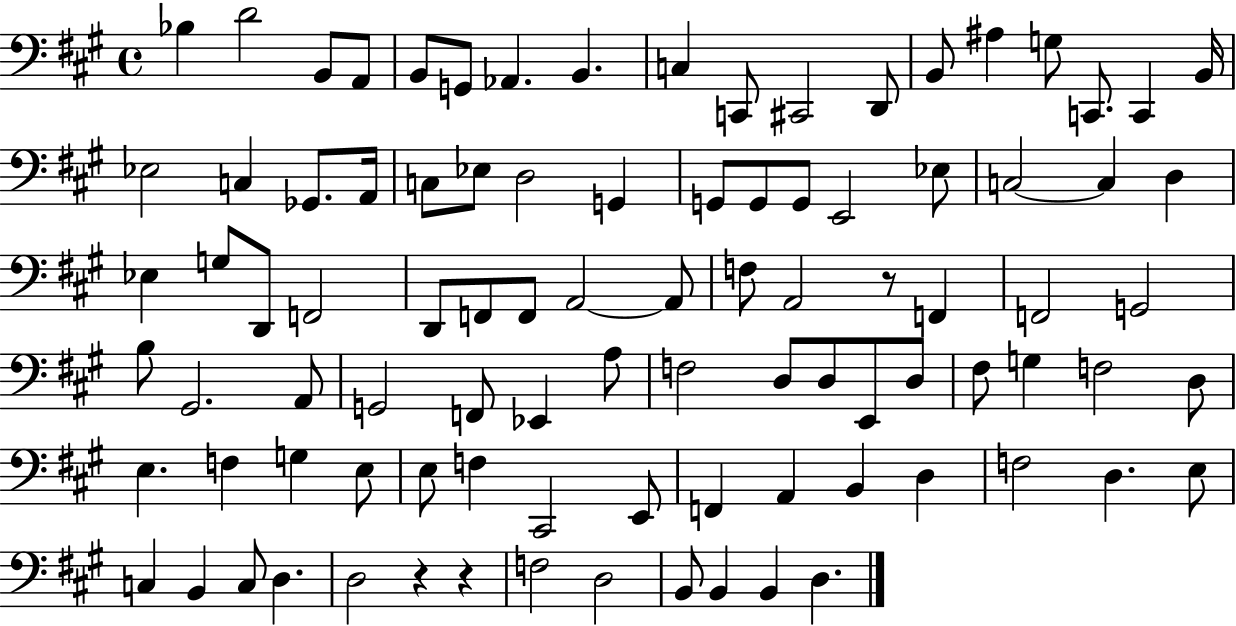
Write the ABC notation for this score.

X:1
T:
M:C
L:1/8
K:A clef=bass
_B,2 D4 =B,, A,, | B,, =G,, _A,,3 B,,3 | =C,2 =C,, ^C,,4 D,, | B,, ^A,2 =G, =C,,3/2 =C,,2 B,,/2 |
_E,4 =C,2 _G,,3/2 A,,/2 | =C, _E, D,4 =G,,2 | =G,, =G,, =G,, E,,4 _E, | =C,4- =C,2 D,2 |
_E,2 =G, D,, =F,,4 | D,, =F,, =F,, A,,4- A,, | =F, A,,4 z =F,,2 | =F,,4 =G,,4 |
B, G,,6 A,, | =G,,4 =F,, _E,,2 A, | =F,4 D, D, E,, D, | F, =G,2 =F,4 D, |
E,3 =F,2 =G,2 E, | E, =F,2 C,,4 E,, | =F,,2 A,,2 B,,2 D,2 | =F,4 D,3 E, |
=C,2 B,,2 =C, D,3 | D,4 z2 z2 | =F,4 D,4 | B,, B,,2 B,,2 D,3 |]